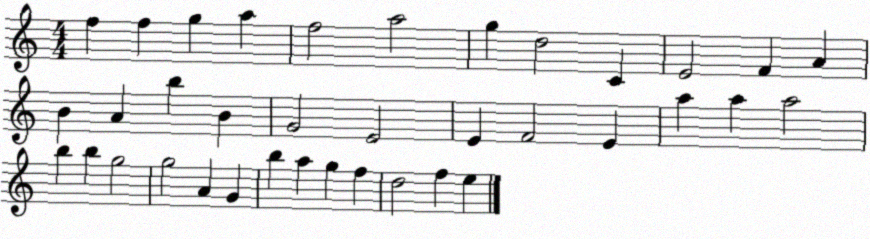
X:1
T:
M:4/4
L:1/8
K:C
f2 f2 g2 a2 | f4 a4 | g2 d4 C2 | E4 F2 A2 |
B2 A2 b2 B2 | G4 E4 | E2 F4 E2 | a2 a2 a4 |
b2 b2 g4 | g4 A2 G2 | b2 a2 g2 f2 | d4 f2 e2 |]